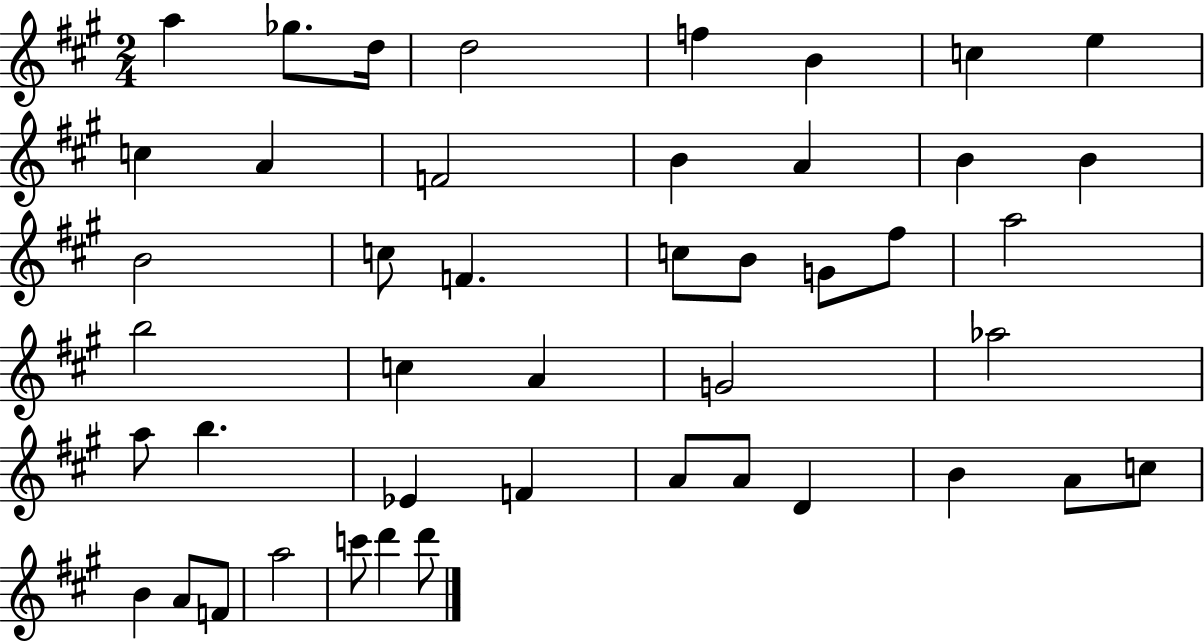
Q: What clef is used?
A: treble